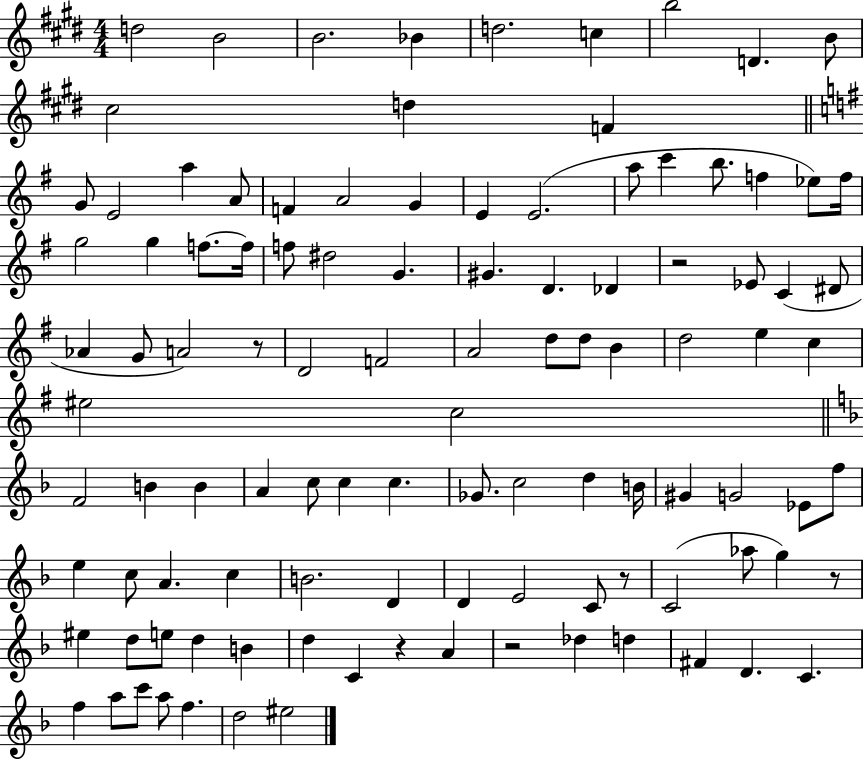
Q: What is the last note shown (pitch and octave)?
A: E#5